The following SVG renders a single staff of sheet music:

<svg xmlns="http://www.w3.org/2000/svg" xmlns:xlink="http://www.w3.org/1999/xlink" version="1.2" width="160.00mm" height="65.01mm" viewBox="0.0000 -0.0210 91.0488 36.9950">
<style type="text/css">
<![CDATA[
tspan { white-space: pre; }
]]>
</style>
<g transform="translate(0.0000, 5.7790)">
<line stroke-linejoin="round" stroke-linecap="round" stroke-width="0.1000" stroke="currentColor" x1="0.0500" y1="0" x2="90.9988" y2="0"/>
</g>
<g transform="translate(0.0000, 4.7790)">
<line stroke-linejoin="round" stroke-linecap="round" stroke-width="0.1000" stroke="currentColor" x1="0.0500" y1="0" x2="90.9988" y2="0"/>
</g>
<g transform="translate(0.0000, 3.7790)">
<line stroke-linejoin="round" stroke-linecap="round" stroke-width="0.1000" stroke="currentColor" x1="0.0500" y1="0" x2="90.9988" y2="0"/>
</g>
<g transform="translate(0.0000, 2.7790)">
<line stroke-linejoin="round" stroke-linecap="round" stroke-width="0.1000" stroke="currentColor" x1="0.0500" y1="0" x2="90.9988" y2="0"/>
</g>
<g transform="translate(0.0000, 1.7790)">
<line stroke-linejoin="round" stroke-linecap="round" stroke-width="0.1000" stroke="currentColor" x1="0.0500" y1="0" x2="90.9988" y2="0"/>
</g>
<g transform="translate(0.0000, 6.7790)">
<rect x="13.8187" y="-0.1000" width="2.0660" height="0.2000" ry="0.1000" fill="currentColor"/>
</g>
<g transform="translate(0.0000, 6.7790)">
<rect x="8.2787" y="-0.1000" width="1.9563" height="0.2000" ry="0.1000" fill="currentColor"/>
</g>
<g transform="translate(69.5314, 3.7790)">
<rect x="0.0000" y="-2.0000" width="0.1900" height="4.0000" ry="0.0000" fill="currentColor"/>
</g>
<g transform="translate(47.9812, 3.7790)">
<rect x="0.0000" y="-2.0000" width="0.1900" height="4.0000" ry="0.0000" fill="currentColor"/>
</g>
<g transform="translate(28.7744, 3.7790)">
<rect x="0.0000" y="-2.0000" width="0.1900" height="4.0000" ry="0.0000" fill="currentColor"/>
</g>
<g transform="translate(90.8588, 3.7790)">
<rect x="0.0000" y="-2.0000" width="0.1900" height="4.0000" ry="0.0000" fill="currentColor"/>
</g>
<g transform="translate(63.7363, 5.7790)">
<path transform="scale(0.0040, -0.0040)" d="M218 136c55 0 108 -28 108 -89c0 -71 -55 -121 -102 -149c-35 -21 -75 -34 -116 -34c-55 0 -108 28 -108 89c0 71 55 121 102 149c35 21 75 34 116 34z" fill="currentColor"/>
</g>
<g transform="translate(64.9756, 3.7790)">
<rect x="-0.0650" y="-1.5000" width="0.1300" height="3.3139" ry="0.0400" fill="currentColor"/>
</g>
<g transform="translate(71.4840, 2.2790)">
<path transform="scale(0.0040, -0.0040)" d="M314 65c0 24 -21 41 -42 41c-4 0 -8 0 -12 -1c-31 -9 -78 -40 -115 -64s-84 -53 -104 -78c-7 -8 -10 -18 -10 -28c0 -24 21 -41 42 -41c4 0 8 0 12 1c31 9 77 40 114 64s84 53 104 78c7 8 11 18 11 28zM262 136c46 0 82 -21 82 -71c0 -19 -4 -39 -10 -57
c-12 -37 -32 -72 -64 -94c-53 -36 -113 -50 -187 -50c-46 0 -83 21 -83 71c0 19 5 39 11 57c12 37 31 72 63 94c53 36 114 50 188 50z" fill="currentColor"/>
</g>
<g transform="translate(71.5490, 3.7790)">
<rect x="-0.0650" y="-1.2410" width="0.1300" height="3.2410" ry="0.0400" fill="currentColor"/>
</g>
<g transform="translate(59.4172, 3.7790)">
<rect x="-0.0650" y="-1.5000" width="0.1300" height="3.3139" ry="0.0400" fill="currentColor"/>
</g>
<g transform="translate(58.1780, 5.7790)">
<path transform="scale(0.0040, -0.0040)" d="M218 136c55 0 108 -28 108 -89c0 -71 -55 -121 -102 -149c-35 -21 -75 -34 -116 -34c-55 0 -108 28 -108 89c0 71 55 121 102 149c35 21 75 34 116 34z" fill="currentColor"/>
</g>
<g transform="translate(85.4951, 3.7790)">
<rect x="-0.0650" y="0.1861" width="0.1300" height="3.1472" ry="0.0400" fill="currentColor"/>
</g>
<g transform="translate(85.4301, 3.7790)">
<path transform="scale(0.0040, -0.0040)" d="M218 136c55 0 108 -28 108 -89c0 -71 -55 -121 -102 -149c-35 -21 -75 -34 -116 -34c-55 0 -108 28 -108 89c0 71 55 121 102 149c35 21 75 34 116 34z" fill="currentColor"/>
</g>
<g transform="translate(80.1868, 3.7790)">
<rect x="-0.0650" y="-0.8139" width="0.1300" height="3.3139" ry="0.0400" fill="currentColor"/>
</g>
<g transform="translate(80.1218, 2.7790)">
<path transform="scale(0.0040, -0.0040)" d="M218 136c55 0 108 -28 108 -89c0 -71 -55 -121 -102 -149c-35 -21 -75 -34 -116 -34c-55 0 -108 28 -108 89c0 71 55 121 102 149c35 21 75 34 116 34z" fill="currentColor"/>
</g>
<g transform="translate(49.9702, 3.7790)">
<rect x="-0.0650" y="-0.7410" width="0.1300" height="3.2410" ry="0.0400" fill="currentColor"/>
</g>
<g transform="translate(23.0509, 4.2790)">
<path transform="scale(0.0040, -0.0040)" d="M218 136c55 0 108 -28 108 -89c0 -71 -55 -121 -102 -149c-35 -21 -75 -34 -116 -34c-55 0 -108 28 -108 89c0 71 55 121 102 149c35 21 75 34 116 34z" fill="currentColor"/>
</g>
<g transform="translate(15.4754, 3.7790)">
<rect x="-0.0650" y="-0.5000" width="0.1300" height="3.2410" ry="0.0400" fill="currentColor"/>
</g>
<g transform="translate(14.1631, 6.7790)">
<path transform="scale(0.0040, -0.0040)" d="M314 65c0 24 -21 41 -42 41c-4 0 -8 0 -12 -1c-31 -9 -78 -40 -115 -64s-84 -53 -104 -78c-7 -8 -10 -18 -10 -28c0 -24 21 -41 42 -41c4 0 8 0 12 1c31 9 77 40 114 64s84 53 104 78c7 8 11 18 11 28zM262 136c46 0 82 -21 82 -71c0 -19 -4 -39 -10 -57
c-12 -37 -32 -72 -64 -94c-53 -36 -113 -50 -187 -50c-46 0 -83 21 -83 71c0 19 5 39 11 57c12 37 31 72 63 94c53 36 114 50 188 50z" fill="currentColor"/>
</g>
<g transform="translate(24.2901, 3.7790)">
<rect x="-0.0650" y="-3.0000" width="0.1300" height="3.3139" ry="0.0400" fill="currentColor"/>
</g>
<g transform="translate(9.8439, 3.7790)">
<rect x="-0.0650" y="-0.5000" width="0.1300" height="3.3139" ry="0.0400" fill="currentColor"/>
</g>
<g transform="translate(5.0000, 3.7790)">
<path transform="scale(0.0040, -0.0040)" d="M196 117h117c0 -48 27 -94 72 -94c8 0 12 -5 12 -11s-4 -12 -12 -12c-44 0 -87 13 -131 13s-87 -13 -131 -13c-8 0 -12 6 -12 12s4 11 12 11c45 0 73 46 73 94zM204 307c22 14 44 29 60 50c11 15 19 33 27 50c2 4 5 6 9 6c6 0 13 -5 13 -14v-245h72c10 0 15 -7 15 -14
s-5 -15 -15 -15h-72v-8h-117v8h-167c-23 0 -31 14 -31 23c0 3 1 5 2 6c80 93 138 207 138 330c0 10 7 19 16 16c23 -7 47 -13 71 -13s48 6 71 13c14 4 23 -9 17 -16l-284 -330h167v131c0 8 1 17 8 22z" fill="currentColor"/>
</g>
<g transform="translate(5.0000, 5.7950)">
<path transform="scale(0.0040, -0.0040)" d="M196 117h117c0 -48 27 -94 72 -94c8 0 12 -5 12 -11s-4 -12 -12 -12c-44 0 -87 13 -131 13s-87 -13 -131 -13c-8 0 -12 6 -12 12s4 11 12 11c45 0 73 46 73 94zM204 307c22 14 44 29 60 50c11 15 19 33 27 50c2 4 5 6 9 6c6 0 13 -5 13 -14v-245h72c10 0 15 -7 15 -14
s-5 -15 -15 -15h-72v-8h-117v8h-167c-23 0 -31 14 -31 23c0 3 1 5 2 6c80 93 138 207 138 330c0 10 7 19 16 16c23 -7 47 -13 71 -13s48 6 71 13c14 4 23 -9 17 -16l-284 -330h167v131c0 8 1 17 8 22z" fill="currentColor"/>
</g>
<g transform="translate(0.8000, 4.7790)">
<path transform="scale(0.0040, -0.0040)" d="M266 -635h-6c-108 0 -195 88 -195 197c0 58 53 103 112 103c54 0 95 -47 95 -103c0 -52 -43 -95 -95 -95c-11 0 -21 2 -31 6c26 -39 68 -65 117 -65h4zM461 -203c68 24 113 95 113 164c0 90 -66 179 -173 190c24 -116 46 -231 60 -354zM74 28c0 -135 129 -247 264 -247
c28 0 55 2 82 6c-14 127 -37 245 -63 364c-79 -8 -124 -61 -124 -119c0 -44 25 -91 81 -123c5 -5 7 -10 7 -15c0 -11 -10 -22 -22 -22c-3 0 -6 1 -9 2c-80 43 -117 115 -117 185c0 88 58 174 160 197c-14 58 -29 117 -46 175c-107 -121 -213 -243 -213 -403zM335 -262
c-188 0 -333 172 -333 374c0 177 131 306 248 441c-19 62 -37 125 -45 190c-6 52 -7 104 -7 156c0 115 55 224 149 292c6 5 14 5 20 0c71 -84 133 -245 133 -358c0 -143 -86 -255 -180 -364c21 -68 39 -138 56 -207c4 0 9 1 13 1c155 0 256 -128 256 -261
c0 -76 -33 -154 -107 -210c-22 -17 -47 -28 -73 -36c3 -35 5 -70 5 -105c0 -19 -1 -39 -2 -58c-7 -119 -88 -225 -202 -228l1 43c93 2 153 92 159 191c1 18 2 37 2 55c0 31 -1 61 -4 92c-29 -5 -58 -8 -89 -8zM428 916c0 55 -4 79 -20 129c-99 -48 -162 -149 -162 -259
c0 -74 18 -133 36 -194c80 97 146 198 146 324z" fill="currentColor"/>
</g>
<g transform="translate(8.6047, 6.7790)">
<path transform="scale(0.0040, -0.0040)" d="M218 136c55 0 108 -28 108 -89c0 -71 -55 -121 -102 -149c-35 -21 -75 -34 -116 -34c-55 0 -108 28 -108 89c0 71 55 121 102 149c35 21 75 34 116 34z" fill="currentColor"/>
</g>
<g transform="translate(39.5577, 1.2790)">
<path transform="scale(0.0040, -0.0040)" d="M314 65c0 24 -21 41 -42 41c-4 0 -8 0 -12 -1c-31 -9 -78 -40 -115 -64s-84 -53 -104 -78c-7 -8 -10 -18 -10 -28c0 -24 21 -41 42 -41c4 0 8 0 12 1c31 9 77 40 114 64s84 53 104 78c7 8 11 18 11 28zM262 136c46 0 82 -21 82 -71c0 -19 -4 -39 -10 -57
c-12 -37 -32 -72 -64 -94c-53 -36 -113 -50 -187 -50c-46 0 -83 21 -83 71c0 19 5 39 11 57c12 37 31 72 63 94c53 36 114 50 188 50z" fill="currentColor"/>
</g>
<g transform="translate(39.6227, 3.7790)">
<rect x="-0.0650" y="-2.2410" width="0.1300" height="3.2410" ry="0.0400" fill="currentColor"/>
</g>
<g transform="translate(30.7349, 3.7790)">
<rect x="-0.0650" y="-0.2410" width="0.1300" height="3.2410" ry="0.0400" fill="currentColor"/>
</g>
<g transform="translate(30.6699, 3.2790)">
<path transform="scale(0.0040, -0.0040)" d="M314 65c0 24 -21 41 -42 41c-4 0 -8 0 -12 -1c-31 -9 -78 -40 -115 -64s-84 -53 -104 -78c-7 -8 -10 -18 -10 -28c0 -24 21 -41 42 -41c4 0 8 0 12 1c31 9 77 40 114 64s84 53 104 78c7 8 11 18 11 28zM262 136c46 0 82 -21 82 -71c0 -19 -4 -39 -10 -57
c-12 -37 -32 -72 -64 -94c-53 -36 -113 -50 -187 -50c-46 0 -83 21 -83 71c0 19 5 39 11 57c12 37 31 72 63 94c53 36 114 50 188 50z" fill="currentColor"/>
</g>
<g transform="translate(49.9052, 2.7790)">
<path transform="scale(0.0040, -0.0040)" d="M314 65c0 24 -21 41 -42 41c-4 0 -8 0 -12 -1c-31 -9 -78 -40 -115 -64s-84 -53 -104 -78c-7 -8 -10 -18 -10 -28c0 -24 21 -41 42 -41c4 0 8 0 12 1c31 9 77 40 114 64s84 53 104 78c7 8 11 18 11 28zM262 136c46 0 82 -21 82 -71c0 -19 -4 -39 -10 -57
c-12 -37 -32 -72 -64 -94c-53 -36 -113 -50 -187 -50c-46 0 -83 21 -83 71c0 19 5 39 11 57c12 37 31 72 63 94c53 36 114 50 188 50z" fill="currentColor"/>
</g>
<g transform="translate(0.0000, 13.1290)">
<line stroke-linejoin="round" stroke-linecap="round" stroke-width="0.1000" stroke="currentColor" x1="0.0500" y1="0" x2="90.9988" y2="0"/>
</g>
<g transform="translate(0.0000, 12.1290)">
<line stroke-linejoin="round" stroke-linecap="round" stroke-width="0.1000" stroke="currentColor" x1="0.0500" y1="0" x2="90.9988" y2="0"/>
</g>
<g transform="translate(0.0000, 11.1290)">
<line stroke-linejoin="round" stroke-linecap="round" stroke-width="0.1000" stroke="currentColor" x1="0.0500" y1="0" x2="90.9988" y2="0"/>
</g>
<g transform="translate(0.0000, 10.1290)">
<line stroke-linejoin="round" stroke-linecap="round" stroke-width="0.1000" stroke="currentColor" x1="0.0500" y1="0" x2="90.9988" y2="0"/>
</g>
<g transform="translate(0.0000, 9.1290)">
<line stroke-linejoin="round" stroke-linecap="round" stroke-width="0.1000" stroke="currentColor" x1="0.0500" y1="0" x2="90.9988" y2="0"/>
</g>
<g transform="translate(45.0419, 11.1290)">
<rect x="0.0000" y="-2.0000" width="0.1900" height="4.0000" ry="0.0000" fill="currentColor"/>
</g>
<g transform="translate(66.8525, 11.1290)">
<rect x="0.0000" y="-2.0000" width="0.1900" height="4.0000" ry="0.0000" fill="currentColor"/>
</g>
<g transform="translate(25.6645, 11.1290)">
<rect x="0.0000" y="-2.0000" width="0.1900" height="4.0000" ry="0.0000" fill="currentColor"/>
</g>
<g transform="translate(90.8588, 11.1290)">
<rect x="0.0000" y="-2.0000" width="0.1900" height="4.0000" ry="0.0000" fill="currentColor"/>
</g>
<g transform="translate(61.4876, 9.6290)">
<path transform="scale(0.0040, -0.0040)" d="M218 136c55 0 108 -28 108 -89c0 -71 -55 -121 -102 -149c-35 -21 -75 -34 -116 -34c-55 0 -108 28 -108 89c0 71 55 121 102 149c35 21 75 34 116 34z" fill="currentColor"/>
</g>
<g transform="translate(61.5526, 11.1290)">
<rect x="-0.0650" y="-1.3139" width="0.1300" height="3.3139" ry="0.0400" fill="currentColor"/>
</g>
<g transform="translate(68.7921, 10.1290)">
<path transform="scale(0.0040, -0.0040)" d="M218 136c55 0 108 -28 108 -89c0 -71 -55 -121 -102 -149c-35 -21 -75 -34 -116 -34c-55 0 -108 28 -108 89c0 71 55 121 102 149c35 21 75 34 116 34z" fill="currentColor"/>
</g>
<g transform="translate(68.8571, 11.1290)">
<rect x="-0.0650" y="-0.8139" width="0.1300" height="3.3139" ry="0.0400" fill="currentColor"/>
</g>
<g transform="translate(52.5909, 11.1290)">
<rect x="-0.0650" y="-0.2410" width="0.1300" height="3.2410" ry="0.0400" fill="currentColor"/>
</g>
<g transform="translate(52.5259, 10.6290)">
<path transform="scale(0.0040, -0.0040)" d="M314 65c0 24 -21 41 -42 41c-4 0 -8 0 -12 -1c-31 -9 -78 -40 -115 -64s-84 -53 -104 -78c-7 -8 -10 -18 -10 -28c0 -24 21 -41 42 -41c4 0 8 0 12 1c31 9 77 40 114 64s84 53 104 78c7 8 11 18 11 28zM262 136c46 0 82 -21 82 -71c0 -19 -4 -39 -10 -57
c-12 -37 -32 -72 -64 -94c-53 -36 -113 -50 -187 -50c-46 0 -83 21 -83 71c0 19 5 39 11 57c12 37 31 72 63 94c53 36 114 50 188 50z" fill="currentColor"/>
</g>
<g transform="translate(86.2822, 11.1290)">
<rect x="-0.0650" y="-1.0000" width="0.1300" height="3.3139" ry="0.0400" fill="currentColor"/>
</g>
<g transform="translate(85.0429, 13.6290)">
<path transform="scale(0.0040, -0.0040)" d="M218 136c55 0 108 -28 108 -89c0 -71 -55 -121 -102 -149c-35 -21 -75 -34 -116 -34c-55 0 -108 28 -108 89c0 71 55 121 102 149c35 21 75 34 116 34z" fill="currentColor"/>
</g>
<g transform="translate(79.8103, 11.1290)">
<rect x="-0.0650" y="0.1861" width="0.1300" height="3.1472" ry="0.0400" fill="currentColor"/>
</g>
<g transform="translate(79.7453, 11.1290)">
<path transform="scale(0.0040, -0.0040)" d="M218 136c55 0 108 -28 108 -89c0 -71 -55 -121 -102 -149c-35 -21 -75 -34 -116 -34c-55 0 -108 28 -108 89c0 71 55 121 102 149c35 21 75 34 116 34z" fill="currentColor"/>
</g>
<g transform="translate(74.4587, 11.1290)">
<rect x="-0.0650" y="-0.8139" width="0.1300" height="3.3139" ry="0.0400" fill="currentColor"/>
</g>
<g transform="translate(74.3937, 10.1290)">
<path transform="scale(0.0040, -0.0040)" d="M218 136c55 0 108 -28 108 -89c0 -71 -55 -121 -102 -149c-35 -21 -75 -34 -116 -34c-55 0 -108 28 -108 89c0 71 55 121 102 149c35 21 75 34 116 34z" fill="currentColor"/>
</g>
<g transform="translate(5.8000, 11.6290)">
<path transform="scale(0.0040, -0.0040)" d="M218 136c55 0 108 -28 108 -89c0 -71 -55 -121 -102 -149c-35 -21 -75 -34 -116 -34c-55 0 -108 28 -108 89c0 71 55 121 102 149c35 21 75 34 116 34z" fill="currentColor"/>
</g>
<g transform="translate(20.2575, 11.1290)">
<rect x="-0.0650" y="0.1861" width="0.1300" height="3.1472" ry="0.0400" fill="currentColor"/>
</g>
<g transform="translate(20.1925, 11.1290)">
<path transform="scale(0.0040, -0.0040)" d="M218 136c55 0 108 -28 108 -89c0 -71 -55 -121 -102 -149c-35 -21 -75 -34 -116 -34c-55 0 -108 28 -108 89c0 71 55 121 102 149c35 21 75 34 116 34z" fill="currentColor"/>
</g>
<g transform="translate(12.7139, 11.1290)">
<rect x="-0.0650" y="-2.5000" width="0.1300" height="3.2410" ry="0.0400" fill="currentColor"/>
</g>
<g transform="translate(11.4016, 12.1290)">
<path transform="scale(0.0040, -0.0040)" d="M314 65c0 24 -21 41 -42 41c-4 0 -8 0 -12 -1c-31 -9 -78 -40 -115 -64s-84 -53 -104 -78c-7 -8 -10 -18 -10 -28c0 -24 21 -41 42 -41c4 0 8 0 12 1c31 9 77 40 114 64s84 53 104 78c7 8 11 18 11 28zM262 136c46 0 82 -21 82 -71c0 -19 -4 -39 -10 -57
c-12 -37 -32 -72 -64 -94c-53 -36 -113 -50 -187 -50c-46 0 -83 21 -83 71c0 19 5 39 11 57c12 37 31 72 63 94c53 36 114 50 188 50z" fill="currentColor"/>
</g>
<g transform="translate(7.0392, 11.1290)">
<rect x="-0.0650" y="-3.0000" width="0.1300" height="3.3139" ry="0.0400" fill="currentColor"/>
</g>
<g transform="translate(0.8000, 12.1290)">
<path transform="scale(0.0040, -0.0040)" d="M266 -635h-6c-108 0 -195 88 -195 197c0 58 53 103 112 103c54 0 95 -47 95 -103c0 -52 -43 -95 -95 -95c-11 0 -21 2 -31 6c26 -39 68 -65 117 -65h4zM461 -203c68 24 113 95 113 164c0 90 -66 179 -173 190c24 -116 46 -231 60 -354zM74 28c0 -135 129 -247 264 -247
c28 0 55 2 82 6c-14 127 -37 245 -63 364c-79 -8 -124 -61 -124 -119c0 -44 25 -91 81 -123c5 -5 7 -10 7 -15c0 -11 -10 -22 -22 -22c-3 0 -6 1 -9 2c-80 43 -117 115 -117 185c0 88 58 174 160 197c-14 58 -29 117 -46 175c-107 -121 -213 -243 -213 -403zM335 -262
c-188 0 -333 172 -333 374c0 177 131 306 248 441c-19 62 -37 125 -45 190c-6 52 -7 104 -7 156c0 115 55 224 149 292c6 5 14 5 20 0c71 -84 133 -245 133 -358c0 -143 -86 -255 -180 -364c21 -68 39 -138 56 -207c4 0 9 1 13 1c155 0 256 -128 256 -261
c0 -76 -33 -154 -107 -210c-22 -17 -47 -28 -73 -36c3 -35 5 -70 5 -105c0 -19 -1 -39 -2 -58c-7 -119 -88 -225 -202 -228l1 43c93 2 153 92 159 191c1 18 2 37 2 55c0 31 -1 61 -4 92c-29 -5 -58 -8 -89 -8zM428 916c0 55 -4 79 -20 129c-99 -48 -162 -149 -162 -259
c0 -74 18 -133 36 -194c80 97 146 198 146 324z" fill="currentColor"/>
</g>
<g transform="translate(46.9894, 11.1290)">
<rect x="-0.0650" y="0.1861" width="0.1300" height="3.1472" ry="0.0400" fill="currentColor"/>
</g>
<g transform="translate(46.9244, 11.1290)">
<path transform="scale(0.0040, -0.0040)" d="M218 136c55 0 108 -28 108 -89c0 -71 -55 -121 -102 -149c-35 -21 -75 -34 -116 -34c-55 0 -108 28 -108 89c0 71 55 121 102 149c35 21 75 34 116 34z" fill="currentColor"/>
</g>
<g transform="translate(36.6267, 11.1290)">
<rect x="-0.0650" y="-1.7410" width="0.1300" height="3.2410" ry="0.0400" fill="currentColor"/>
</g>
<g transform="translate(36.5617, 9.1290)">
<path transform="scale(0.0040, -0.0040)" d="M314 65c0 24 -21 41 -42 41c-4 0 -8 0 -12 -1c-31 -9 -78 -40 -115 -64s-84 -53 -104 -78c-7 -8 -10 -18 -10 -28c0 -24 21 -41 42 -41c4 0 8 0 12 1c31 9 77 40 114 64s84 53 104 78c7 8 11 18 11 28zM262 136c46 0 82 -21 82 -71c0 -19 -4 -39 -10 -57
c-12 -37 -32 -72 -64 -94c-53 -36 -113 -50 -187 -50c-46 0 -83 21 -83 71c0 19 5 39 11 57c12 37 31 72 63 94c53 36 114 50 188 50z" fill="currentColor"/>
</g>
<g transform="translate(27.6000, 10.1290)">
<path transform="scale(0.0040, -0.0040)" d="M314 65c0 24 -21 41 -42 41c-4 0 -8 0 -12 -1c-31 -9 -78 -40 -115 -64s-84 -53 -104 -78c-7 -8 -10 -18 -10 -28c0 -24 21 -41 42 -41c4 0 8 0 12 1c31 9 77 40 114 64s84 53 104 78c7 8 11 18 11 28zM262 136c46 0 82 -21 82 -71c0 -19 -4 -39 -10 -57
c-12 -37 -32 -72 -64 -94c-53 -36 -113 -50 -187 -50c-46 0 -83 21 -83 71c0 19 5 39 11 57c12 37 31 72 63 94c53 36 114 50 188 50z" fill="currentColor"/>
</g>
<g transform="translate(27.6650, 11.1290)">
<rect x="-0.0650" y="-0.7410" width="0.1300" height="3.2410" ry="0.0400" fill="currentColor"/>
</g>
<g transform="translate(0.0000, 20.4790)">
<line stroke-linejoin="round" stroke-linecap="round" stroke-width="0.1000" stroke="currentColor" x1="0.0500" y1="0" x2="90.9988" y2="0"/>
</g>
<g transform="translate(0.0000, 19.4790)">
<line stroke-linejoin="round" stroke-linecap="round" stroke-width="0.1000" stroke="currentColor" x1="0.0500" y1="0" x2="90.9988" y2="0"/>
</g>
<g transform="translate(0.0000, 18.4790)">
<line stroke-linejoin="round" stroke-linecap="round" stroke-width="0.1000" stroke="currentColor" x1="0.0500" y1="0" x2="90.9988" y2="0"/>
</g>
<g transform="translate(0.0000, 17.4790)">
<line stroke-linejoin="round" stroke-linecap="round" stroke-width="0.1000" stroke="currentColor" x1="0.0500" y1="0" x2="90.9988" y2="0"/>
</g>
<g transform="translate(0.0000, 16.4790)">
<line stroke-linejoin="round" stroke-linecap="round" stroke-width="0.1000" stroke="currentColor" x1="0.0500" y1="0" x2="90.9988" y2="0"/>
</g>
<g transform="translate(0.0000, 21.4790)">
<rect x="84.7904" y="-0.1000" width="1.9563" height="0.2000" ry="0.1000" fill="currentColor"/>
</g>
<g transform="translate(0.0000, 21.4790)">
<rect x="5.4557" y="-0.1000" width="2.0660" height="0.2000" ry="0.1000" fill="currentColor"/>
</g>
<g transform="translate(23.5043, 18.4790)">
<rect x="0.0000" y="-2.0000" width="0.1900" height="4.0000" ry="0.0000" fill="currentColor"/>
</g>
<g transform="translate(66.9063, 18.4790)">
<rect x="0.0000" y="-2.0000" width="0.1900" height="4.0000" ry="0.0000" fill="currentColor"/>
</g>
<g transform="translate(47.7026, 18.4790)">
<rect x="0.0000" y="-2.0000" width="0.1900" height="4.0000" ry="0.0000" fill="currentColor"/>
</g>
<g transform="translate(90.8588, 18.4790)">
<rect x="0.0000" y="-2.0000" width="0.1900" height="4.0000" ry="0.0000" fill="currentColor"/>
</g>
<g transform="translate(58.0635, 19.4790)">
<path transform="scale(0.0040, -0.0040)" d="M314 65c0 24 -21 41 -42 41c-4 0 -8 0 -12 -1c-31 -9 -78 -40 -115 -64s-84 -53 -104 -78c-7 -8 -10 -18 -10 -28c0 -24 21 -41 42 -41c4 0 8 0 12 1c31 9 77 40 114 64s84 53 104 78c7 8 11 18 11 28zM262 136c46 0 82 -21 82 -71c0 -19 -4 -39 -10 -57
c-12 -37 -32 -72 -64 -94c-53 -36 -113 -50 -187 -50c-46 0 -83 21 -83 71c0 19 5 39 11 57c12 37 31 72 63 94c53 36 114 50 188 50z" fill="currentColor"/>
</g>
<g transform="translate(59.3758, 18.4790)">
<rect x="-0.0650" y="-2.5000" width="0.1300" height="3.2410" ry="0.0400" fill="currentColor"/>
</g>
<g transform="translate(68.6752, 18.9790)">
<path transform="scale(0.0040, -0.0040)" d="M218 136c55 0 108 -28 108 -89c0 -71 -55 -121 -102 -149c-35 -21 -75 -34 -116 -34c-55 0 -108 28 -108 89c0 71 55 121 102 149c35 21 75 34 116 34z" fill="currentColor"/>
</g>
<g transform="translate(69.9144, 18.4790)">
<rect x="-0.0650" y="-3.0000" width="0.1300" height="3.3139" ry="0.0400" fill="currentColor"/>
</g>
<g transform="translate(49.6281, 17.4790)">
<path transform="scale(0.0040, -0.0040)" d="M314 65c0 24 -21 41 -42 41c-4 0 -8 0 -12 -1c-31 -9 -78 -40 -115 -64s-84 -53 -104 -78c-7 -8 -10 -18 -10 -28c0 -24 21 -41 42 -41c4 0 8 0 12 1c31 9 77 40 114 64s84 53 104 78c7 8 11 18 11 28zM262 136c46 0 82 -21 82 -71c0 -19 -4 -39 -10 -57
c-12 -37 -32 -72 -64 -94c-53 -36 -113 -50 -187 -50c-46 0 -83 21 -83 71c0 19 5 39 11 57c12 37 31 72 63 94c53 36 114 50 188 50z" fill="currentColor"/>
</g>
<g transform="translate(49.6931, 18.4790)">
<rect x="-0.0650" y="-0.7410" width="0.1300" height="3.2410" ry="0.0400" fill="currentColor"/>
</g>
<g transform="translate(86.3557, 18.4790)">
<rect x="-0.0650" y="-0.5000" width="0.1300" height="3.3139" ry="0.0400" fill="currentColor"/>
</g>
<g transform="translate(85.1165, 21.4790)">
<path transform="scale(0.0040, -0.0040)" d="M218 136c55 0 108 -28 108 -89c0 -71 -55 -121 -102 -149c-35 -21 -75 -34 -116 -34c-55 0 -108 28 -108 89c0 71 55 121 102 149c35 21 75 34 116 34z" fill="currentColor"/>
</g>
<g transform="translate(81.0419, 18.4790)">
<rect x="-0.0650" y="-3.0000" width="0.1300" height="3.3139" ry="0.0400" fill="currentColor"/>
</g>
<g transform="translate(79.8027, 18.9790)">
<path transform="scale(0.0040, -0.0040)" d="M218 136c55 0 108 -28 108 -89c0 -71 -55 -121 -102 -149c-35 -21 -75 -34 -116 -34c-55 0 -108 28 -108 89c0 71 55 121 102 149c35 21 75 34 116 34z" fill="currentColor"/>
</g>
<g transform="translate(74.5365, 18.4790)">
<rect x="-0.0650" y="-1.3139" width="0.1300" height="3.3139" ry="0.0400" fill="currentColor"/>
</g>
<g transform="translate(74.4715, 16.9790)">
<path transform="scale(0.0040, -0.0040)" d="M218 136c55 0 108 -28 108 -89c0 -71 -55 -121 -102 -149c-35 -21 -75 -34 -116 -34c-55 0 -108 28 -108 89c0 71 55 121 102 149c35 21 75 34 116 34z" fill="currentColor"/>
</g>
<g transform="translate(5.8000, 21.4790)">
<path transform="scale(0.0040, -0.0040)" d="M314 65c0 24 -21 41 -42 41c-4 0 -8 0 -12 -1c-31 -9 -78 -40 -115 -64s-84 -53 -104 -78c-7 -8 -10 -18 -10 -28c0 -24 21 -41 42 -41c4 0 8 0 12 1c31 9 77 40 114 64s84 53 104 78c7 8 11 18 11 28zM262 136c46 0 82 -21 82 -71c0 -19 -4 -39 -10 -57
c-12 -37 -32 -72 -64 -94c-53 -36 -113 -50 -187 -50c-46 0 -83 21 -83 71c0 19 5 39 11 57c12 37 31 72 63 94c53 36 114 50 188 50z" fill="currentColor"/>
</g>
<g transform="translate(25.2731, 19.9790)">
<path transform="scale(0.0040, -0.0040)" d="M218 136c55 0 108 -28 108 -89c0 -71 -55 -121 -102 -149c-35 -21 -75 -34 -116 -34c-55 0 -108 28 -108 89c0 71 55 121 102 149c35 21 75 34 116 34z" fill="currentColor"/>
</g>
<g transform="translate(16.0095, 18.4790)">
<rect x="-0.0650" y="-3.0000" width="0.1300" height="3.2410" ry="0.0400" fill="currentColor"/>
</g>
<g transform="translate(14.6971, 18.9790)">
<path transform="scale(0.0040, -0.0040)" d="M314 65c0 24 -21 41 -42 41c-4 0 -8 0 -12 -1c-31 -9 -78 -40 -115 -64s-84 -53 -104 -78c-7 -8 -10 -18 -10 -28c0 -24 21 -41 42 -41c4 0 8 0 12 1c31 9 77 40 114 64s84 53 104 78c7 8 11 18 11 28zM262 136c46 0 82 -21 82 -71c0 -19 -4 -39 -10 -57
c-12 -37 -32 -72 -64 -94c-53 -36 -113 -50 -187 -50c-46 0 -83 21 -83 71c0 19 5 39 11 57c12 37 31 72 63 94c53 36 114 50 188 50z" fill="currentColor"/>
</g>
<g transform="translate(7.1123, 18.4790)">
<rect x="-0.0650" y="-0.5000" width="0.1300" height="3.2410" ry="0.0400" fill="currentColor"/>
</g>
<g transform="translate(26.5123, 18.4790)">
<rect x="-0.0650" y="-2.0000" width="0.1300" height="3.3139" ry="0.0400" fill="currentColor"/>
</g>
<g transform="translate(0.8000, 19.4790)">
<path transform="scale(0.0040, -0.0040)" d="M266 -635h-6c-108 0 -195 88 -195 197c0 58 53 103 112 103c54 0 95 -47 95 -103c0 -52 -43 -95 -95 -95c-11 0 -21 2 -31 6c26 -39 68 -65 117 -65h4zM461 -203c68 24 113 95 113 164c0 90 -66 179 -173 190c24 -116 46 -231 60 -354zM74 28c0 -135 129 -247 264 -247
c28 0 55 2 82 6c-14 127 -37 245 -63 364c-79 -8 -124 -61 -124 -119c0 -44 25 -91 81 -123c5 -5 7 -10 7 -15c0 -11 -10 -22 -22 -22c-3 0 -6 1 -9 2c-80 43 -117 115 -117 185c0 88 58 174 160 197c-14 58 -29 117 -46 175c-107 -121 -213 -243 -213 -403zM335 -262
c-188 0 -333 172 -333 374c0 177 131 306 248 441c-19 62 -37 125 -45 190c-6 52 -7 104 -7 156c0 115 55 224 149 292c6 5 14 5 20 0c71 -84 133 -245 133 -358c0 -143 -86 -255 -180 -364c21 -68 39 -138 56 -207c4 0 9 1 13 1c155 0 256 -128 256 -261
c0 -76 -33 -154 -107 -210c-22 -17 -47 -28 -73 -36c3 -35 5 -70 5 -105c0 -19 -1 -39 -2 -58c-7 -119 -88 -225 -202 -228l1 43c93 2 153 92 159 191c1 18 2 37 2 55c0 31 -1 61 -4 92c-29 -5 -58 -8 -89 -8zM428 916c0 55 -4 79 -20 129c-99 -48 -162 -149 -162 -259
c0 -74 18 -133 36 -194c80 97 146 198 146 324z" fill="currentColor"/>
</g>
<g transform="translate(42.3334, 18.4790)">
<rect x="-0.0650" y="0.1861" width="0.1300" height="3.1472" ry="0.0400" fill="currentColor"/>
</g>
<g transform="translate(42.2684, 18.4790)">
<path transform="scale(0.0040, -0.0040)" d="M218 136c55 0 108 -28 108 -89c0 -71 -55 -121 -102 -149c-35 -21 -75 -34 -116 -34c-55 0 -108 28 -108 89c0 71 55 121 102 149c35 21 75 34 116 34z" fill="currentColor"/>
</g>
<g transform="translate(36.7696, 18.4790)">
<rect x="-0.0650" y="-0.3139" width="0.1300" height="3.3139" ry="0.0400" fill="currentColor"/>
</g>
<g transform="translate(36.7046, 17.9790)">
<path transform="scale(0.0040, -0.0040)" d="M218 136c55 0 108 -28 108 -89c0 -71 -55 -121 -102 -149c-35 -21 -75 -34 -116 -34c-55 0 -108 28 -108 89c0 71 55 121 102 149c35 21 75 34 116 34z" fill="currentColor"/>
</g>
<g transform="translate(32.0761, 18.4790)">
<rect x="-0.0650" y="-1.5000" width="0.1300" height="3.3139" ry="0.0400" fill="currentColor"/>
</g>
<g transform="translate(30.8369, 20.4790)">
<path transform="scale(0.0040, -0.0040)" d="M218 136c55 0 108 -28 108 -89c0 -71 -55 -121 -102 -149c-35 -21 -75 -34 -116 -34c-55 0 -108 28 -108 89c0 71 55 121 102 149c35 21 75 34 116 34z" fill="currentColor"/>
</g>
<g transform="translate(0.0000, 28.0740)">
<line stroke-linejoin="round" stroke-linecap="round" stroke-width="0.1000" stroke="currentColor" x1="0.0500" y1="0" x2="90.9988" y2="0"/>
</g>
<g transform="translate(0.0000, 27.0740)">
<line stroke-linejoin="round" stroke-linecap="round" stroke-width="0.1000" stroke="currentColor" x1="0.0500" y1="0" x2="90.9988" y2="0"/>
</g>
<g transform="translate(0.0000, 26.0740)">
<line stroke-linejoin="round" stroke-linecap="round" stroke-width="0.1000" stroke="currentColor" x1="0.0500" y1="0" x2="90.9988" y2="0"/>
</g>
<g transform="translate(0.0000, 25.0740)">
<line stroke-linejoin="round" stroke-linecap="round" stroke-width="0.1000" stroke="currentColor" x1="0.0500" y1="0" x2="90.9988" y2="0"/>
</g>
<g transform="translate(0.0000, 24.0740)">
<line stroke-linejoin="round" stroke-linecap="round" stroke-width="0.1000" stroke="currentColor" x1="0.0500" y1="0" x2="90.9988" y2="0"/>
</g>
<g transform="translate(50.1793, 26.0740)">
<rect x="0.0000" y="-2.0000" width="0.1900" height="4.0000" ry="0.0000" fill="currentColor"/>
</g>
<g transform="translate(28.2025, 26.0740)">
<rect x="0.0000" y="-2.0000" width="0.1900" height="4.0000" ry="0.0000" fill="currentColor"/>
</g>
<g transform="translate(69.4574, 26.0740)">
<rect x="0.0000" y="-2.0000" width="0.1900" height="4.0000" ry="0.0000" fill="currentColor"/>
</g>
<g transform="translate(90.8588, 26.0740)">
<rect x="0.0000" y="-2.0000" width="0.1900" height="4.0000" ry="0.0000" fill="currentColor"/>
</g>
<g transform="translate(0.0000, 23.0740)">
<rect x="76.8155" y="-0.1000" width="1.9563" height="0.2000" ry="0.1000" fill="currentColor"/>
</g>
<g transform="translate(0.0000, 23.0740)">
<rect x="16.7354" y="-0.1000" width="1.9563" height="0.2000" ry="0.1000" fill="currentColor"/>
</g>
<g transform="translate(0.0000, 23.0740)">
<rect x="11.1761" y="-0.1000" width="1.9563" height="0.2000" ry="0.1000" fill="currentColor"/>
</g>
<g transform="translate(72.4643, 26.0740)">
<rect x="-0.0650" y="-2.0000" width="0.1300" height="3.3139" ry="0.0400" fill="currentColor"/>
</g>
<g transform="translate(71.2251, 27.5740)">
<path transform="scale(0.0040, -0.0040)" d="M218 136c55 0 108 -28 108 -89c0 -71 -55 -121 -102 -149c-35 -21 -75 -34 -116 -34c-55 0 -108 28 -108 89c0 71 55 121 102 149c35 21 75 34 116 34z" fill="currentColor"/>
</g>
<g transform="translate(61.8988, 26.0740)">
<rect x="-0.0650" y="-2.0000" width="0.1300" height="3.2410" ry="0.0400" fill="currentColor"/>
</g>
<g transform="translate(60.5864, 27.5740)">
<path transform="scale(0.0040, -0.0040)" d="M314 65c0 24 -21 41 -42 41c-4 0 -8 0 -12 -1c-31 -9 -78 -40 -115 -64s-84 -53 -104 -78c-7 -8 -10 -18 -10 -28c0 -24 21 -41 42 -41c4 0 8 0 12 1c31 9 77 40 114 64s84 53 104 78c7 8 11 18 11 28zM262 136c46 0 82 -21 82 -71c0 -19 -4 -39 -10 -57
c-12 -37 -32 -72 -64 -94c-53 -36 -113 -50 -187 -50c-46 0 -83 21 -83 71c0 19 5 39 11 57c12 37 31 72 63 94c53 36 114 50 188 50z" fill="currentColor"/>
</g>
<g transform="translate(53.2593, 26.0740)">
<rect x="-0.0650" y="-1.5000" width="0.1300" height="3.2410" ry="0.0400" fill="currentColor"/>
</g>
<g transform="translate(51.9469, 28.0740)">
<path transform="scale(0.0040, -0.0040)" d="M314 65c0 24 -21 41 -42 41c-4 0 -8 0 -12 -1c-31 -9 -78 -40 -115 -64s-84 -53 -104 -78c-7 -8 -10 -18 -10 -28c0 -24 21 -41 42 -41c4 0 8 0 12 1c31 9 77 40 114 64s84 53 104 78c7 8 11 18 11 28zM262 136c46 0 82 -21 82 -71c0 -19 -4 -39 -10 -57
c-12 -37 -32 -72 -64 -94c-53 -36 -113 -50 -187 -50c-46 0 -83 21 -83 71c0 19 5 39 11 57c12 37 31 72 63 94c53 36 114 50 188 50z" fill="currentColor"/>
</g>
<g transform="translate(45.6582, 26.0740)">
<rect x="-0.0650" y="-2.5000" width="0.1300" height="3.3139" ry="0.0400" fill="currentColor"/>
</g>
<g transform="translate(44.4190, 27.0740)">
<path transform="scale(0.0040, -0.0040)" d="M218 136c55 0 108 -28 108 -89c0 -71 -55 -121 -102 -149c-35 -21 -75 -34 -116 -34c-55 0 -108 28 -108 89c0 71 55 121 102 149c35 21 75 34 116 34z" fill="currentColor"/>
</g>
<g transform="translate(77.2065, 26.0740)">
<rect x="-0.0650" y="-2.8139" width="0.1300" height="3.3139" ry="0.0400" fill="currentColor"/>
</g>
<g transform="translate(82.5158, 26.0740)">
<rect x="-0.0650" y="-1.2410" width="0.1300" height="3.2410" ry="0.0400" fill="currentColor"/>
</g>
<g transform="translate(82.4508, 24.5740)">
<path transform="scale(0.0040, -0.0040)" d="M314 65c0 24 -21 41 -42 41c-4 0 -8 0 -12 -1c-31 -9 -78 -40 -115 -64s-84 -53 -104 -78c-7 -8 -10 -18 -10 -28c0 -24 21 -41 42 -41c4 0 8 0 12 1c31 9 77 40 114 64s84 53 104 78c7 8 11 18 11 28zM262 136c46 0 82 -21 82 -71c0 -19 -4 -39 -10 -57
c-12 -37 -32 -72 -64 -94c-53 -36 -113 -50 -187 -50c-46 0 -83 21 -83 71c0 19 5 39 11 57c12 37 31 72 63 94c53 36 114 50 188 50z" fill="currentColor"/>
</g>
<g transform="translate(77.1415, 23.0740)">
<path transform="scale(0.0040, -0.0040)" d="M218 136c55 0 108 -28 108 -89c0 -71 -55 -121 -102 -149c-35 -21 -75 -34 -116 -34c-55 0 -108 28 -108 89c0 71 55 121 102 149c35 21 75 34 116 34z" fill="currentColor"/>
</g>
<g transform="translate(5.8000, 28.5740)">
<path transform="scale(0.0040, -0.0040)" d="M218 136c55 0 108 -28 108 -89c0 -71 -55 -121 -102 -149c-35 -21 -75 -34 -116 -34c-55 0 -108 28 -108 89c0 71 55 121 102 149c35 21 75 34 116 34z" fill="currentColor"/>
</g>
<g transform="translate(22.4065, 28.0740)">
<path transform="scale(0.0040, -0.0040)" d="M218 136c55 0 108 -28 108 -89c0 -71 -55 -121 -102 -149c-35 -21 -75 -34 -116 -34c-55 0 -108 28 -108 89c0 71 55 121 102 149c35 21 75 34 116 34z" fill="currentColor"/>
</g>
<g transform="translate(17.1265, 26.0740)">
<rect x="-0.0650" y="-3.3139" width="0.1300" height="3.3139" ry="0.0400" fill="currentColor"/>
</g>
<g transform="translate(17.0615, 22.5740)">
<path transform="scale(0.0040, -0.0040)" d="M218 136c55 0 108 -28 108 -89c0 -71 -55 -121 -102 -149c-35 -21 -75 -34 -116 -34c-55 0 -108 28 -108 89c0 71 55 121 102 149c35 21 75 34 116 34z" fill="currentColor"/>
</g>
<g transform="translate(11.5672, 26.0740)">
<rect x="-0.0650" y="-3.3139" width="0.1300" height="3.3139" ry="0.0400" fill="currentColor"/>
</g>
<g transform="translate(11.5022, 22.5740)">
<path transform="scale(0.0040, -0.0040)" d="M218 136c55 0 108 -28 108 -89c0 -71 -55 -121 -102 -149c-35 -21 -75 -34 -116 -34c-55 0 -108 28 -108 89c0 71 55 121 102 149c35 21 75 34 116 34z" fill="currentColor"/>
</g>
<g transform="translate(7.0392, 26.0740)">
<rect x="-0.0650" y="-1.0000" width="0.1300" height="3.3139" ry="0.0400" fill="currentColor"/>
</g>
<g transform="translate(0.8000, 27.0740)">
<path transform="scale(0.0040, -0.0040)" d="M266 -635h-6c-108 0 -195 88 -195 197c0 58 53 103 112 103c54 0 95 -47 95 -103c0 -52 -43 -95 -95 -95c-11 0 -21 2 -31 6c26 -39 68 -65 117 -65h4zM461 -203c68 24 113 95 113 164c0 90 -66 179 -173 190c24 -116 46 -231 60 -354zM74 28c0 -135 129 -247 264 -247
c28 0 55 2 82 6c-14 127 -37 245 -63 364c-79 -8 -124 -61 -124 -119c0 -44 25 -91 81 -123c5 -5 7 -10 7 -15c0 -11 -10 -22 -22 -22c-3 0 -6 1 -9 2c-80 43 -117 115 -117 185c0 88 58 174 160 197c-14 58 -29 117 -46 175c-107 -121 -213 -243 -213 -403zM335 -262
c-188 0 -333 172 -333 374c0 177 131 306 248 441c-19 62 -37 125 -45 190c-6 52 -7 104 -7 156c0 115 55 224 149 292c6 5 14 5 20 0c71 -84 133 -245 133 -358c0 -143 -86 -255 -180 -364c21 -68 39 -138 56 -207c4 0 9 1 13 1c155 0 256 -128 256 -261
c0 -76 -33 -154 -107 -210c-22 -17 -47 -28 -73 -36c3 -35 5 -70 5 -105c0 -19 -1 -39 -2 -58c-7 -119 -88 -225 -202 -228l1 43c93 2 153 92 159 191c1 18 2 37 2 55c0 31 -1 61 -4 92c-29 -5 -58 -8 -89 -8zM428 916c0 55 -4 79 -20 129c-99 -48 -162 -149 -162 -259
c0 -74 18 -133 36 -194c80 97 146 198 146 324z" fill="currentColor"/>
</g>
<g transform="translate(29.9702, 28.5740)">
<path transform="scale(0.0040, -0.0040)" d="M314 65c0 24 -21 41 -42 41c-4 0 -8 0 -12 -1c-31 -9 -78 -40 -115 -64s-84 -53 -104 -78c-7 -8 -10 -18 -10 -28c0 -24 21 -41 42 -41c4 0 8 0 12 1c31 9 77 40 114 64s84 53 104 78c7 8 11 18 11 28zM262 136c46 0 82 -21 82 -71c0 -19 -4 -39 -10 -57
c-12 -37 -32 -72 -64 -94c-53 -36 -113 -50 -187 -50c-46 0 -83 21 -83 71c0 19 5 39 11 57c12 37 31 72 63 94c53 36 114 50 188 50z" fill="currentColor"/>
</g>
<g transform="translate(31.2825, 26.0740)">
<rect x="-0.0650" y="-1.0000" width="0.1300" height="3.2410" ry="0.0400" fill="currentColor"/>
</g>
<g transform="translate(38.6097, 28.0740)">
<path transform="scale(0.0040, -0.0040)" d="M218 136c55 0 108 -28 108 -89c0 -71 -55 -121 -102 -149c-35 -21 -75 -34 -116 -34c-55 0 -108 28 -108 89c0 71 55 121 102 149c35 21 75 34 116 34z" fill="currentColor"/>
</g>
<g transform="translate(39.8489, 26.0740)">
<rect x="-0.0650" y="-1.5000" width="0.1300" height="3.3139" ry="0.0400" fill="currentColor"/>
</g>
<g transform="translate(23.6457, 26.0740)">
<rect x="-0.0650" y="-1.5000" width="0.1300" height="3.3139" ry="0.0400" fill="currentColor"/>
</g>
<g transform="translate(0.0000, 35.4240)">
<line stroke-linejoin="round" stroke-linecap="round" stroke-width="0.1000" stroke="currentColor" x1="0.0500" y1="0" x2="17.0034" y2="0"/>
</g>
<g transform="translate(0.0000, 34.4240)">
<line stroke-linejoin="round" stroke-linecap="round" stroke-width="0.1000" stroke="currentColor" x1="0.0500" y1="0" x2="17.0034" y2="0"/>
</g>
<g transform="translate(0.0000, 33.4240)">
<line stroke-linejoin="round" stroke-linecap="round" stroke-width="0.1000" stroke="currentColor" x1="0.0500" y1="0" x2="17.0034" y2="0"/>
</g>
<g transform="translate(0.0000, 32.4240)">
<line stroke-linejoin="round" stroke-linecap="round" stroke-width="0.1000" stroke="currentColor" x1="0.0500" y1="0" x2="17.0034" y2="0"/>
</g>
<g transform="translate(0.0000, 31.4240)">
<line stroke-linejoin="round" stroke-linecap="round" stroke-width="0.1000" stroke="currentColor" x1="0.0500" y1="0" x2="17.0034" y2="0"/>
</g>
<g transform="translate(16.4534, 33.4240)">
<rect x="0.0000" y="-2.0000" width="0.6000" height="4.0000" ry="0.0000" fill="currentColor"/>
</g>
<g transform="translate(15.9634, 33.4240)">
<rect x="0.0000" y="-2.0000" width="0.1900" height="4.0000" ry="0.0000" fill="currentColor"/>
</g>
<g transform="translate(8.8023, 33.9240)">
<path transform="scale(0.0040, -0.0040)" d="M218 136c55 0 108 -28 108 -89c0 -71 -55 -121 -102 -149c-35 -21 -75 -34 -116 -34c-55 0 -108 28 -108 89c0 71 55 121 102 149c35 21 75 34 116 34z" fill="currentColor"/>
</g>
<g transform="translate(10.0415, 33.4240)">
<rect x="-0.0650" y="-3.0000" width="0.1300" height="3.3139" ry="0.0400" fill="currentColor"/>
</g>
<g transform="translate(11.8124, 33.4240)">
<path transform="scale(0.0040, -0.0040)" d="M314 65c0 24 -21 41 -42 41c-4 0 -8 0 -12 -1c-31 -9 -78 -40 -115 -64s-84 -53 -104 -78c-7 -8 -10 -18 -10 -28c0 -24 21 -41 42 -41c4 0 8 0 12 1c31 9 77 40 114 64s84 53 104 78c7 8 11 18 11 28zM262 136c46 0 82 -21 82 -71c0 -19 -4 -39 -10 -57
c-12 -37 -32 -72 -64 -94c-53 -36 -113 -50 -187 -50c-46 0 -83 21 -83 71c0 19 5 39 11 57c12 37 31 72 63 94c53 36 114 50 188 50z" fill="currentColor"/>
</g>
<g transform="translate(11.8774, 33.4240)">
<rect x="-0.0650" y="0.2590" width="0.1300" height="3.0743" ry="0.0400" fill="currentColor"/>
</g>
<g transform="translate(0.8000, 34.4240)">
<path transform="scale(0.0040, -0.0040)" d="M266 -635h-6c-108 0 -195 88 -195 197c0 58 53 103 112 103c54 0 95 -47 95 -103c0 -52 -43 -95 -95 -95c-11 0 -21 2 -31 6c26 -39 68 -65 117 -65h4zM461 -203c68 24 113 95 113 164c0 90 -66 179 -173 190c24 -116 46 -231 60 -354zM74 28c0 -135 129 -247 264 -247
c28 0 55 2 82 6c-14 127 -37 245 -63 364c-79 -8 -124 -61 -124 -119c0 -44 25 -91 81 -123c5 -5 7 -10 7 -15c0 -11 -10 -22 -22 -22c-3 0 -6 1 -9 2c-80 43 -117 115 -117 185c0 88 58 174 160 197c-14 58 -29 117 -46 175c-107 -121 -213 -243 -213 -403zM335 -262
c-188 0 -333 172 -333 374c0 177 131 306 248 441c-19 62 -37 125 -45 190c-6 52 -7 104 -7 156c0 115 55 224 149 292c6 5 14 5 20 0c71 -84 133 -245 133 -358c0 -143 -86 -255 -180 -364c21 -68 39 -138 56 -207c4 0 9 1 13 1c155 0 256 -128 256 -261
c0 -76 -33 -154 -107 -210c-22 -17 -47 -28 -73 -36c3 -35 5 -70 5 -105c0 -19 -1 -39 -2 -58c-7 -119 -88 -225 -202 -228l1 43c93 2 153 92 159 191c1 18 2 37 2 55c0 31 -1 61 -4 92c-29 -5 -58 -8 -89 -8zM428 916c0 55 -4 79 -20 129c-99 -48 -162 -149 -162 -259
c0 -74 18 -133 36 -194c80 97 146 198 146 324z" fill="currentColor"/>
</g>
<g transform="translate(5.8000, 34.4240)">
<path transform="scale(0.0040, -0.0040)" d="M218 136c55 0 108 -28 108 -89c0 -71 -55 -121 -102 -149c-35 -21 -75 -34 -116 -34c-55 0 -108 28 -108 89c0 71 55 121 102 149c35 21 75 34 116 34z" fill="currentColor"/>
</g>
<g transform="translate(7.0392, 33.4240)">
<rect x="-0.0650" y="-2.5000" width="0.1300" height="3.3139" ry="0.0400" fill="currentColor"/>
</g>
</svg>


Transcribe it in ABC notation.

X:1
T:
M:4/4
L:1/8
K:C
C2 C4 A2 | c4 g4 | d4 E2 E2 | e4 d2 B2 |
A2 G4 B2 | d4 f4 | B2 c4 e2 | d2 d2 B2 D2 |
C4 A4 | F2 E2 c2 B2 | d4 G4 | A2 e2 A2 C2 |
D2 b2 b2 E2 | D4 E2 G2 | E4 F4 | F2 a2 e4 |
G2 A2 B4 |]